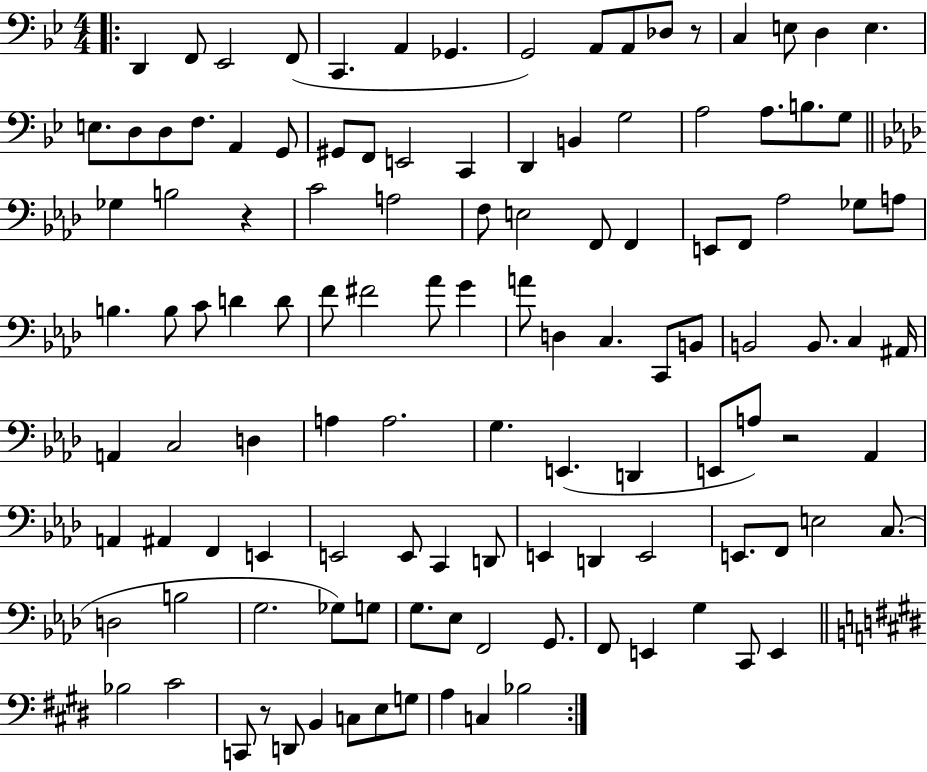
{
  \clef bass
  \numericTimeSignature
  \time 4/4
  \key bes \major
  \repeat volta 2 { \bar ".|:" d,4 f,8 ees,2 f,8( | c,4. a,4 ges,4. | g,2) a,8 a,8 des8 r8 | c4 e8 d4 e4. | \break e8. d8 d8 f8. a,4 g,8 | gis,8 f,8 e,2 c,4 | d,4 b,4 g2 | a2 a8. b8. g8 | \break \bar "||" \break \key f \minor ges4 b2 r4 | c'2 a2 | f8 e2 f,8 f,4 | e,8 f,8 aes2 ges8 a8 | \break b4. b8 c'8 d'4 d'8 | f'8 fis'2 aes'8 g'4 | a'8 d4 c4. c,8 b,8 | b,2 b,8. c4 ais,16 | \break a,4 c2 d4 | a4 a2. | g4. e,4.( d,4 | e,8 a8) r2 aes,4 | \break a,4 ais,4 f,4 e,4 | e,2 e,8 c,4 d,8 | e,4 d,4 e,2 | e,8. f,8 e2 c8.( | \break d2 b2 | g2. ges8) g8 | g8. ees8 f,2 g,8. | f,8 e,4 g4 c,8 e,4 | \break \bar "||" \break \key e \major bes2 cis'2 | c,8 r8 d,8 b,4 c8 e8 g8 | a4 c4 bes2 | }
}